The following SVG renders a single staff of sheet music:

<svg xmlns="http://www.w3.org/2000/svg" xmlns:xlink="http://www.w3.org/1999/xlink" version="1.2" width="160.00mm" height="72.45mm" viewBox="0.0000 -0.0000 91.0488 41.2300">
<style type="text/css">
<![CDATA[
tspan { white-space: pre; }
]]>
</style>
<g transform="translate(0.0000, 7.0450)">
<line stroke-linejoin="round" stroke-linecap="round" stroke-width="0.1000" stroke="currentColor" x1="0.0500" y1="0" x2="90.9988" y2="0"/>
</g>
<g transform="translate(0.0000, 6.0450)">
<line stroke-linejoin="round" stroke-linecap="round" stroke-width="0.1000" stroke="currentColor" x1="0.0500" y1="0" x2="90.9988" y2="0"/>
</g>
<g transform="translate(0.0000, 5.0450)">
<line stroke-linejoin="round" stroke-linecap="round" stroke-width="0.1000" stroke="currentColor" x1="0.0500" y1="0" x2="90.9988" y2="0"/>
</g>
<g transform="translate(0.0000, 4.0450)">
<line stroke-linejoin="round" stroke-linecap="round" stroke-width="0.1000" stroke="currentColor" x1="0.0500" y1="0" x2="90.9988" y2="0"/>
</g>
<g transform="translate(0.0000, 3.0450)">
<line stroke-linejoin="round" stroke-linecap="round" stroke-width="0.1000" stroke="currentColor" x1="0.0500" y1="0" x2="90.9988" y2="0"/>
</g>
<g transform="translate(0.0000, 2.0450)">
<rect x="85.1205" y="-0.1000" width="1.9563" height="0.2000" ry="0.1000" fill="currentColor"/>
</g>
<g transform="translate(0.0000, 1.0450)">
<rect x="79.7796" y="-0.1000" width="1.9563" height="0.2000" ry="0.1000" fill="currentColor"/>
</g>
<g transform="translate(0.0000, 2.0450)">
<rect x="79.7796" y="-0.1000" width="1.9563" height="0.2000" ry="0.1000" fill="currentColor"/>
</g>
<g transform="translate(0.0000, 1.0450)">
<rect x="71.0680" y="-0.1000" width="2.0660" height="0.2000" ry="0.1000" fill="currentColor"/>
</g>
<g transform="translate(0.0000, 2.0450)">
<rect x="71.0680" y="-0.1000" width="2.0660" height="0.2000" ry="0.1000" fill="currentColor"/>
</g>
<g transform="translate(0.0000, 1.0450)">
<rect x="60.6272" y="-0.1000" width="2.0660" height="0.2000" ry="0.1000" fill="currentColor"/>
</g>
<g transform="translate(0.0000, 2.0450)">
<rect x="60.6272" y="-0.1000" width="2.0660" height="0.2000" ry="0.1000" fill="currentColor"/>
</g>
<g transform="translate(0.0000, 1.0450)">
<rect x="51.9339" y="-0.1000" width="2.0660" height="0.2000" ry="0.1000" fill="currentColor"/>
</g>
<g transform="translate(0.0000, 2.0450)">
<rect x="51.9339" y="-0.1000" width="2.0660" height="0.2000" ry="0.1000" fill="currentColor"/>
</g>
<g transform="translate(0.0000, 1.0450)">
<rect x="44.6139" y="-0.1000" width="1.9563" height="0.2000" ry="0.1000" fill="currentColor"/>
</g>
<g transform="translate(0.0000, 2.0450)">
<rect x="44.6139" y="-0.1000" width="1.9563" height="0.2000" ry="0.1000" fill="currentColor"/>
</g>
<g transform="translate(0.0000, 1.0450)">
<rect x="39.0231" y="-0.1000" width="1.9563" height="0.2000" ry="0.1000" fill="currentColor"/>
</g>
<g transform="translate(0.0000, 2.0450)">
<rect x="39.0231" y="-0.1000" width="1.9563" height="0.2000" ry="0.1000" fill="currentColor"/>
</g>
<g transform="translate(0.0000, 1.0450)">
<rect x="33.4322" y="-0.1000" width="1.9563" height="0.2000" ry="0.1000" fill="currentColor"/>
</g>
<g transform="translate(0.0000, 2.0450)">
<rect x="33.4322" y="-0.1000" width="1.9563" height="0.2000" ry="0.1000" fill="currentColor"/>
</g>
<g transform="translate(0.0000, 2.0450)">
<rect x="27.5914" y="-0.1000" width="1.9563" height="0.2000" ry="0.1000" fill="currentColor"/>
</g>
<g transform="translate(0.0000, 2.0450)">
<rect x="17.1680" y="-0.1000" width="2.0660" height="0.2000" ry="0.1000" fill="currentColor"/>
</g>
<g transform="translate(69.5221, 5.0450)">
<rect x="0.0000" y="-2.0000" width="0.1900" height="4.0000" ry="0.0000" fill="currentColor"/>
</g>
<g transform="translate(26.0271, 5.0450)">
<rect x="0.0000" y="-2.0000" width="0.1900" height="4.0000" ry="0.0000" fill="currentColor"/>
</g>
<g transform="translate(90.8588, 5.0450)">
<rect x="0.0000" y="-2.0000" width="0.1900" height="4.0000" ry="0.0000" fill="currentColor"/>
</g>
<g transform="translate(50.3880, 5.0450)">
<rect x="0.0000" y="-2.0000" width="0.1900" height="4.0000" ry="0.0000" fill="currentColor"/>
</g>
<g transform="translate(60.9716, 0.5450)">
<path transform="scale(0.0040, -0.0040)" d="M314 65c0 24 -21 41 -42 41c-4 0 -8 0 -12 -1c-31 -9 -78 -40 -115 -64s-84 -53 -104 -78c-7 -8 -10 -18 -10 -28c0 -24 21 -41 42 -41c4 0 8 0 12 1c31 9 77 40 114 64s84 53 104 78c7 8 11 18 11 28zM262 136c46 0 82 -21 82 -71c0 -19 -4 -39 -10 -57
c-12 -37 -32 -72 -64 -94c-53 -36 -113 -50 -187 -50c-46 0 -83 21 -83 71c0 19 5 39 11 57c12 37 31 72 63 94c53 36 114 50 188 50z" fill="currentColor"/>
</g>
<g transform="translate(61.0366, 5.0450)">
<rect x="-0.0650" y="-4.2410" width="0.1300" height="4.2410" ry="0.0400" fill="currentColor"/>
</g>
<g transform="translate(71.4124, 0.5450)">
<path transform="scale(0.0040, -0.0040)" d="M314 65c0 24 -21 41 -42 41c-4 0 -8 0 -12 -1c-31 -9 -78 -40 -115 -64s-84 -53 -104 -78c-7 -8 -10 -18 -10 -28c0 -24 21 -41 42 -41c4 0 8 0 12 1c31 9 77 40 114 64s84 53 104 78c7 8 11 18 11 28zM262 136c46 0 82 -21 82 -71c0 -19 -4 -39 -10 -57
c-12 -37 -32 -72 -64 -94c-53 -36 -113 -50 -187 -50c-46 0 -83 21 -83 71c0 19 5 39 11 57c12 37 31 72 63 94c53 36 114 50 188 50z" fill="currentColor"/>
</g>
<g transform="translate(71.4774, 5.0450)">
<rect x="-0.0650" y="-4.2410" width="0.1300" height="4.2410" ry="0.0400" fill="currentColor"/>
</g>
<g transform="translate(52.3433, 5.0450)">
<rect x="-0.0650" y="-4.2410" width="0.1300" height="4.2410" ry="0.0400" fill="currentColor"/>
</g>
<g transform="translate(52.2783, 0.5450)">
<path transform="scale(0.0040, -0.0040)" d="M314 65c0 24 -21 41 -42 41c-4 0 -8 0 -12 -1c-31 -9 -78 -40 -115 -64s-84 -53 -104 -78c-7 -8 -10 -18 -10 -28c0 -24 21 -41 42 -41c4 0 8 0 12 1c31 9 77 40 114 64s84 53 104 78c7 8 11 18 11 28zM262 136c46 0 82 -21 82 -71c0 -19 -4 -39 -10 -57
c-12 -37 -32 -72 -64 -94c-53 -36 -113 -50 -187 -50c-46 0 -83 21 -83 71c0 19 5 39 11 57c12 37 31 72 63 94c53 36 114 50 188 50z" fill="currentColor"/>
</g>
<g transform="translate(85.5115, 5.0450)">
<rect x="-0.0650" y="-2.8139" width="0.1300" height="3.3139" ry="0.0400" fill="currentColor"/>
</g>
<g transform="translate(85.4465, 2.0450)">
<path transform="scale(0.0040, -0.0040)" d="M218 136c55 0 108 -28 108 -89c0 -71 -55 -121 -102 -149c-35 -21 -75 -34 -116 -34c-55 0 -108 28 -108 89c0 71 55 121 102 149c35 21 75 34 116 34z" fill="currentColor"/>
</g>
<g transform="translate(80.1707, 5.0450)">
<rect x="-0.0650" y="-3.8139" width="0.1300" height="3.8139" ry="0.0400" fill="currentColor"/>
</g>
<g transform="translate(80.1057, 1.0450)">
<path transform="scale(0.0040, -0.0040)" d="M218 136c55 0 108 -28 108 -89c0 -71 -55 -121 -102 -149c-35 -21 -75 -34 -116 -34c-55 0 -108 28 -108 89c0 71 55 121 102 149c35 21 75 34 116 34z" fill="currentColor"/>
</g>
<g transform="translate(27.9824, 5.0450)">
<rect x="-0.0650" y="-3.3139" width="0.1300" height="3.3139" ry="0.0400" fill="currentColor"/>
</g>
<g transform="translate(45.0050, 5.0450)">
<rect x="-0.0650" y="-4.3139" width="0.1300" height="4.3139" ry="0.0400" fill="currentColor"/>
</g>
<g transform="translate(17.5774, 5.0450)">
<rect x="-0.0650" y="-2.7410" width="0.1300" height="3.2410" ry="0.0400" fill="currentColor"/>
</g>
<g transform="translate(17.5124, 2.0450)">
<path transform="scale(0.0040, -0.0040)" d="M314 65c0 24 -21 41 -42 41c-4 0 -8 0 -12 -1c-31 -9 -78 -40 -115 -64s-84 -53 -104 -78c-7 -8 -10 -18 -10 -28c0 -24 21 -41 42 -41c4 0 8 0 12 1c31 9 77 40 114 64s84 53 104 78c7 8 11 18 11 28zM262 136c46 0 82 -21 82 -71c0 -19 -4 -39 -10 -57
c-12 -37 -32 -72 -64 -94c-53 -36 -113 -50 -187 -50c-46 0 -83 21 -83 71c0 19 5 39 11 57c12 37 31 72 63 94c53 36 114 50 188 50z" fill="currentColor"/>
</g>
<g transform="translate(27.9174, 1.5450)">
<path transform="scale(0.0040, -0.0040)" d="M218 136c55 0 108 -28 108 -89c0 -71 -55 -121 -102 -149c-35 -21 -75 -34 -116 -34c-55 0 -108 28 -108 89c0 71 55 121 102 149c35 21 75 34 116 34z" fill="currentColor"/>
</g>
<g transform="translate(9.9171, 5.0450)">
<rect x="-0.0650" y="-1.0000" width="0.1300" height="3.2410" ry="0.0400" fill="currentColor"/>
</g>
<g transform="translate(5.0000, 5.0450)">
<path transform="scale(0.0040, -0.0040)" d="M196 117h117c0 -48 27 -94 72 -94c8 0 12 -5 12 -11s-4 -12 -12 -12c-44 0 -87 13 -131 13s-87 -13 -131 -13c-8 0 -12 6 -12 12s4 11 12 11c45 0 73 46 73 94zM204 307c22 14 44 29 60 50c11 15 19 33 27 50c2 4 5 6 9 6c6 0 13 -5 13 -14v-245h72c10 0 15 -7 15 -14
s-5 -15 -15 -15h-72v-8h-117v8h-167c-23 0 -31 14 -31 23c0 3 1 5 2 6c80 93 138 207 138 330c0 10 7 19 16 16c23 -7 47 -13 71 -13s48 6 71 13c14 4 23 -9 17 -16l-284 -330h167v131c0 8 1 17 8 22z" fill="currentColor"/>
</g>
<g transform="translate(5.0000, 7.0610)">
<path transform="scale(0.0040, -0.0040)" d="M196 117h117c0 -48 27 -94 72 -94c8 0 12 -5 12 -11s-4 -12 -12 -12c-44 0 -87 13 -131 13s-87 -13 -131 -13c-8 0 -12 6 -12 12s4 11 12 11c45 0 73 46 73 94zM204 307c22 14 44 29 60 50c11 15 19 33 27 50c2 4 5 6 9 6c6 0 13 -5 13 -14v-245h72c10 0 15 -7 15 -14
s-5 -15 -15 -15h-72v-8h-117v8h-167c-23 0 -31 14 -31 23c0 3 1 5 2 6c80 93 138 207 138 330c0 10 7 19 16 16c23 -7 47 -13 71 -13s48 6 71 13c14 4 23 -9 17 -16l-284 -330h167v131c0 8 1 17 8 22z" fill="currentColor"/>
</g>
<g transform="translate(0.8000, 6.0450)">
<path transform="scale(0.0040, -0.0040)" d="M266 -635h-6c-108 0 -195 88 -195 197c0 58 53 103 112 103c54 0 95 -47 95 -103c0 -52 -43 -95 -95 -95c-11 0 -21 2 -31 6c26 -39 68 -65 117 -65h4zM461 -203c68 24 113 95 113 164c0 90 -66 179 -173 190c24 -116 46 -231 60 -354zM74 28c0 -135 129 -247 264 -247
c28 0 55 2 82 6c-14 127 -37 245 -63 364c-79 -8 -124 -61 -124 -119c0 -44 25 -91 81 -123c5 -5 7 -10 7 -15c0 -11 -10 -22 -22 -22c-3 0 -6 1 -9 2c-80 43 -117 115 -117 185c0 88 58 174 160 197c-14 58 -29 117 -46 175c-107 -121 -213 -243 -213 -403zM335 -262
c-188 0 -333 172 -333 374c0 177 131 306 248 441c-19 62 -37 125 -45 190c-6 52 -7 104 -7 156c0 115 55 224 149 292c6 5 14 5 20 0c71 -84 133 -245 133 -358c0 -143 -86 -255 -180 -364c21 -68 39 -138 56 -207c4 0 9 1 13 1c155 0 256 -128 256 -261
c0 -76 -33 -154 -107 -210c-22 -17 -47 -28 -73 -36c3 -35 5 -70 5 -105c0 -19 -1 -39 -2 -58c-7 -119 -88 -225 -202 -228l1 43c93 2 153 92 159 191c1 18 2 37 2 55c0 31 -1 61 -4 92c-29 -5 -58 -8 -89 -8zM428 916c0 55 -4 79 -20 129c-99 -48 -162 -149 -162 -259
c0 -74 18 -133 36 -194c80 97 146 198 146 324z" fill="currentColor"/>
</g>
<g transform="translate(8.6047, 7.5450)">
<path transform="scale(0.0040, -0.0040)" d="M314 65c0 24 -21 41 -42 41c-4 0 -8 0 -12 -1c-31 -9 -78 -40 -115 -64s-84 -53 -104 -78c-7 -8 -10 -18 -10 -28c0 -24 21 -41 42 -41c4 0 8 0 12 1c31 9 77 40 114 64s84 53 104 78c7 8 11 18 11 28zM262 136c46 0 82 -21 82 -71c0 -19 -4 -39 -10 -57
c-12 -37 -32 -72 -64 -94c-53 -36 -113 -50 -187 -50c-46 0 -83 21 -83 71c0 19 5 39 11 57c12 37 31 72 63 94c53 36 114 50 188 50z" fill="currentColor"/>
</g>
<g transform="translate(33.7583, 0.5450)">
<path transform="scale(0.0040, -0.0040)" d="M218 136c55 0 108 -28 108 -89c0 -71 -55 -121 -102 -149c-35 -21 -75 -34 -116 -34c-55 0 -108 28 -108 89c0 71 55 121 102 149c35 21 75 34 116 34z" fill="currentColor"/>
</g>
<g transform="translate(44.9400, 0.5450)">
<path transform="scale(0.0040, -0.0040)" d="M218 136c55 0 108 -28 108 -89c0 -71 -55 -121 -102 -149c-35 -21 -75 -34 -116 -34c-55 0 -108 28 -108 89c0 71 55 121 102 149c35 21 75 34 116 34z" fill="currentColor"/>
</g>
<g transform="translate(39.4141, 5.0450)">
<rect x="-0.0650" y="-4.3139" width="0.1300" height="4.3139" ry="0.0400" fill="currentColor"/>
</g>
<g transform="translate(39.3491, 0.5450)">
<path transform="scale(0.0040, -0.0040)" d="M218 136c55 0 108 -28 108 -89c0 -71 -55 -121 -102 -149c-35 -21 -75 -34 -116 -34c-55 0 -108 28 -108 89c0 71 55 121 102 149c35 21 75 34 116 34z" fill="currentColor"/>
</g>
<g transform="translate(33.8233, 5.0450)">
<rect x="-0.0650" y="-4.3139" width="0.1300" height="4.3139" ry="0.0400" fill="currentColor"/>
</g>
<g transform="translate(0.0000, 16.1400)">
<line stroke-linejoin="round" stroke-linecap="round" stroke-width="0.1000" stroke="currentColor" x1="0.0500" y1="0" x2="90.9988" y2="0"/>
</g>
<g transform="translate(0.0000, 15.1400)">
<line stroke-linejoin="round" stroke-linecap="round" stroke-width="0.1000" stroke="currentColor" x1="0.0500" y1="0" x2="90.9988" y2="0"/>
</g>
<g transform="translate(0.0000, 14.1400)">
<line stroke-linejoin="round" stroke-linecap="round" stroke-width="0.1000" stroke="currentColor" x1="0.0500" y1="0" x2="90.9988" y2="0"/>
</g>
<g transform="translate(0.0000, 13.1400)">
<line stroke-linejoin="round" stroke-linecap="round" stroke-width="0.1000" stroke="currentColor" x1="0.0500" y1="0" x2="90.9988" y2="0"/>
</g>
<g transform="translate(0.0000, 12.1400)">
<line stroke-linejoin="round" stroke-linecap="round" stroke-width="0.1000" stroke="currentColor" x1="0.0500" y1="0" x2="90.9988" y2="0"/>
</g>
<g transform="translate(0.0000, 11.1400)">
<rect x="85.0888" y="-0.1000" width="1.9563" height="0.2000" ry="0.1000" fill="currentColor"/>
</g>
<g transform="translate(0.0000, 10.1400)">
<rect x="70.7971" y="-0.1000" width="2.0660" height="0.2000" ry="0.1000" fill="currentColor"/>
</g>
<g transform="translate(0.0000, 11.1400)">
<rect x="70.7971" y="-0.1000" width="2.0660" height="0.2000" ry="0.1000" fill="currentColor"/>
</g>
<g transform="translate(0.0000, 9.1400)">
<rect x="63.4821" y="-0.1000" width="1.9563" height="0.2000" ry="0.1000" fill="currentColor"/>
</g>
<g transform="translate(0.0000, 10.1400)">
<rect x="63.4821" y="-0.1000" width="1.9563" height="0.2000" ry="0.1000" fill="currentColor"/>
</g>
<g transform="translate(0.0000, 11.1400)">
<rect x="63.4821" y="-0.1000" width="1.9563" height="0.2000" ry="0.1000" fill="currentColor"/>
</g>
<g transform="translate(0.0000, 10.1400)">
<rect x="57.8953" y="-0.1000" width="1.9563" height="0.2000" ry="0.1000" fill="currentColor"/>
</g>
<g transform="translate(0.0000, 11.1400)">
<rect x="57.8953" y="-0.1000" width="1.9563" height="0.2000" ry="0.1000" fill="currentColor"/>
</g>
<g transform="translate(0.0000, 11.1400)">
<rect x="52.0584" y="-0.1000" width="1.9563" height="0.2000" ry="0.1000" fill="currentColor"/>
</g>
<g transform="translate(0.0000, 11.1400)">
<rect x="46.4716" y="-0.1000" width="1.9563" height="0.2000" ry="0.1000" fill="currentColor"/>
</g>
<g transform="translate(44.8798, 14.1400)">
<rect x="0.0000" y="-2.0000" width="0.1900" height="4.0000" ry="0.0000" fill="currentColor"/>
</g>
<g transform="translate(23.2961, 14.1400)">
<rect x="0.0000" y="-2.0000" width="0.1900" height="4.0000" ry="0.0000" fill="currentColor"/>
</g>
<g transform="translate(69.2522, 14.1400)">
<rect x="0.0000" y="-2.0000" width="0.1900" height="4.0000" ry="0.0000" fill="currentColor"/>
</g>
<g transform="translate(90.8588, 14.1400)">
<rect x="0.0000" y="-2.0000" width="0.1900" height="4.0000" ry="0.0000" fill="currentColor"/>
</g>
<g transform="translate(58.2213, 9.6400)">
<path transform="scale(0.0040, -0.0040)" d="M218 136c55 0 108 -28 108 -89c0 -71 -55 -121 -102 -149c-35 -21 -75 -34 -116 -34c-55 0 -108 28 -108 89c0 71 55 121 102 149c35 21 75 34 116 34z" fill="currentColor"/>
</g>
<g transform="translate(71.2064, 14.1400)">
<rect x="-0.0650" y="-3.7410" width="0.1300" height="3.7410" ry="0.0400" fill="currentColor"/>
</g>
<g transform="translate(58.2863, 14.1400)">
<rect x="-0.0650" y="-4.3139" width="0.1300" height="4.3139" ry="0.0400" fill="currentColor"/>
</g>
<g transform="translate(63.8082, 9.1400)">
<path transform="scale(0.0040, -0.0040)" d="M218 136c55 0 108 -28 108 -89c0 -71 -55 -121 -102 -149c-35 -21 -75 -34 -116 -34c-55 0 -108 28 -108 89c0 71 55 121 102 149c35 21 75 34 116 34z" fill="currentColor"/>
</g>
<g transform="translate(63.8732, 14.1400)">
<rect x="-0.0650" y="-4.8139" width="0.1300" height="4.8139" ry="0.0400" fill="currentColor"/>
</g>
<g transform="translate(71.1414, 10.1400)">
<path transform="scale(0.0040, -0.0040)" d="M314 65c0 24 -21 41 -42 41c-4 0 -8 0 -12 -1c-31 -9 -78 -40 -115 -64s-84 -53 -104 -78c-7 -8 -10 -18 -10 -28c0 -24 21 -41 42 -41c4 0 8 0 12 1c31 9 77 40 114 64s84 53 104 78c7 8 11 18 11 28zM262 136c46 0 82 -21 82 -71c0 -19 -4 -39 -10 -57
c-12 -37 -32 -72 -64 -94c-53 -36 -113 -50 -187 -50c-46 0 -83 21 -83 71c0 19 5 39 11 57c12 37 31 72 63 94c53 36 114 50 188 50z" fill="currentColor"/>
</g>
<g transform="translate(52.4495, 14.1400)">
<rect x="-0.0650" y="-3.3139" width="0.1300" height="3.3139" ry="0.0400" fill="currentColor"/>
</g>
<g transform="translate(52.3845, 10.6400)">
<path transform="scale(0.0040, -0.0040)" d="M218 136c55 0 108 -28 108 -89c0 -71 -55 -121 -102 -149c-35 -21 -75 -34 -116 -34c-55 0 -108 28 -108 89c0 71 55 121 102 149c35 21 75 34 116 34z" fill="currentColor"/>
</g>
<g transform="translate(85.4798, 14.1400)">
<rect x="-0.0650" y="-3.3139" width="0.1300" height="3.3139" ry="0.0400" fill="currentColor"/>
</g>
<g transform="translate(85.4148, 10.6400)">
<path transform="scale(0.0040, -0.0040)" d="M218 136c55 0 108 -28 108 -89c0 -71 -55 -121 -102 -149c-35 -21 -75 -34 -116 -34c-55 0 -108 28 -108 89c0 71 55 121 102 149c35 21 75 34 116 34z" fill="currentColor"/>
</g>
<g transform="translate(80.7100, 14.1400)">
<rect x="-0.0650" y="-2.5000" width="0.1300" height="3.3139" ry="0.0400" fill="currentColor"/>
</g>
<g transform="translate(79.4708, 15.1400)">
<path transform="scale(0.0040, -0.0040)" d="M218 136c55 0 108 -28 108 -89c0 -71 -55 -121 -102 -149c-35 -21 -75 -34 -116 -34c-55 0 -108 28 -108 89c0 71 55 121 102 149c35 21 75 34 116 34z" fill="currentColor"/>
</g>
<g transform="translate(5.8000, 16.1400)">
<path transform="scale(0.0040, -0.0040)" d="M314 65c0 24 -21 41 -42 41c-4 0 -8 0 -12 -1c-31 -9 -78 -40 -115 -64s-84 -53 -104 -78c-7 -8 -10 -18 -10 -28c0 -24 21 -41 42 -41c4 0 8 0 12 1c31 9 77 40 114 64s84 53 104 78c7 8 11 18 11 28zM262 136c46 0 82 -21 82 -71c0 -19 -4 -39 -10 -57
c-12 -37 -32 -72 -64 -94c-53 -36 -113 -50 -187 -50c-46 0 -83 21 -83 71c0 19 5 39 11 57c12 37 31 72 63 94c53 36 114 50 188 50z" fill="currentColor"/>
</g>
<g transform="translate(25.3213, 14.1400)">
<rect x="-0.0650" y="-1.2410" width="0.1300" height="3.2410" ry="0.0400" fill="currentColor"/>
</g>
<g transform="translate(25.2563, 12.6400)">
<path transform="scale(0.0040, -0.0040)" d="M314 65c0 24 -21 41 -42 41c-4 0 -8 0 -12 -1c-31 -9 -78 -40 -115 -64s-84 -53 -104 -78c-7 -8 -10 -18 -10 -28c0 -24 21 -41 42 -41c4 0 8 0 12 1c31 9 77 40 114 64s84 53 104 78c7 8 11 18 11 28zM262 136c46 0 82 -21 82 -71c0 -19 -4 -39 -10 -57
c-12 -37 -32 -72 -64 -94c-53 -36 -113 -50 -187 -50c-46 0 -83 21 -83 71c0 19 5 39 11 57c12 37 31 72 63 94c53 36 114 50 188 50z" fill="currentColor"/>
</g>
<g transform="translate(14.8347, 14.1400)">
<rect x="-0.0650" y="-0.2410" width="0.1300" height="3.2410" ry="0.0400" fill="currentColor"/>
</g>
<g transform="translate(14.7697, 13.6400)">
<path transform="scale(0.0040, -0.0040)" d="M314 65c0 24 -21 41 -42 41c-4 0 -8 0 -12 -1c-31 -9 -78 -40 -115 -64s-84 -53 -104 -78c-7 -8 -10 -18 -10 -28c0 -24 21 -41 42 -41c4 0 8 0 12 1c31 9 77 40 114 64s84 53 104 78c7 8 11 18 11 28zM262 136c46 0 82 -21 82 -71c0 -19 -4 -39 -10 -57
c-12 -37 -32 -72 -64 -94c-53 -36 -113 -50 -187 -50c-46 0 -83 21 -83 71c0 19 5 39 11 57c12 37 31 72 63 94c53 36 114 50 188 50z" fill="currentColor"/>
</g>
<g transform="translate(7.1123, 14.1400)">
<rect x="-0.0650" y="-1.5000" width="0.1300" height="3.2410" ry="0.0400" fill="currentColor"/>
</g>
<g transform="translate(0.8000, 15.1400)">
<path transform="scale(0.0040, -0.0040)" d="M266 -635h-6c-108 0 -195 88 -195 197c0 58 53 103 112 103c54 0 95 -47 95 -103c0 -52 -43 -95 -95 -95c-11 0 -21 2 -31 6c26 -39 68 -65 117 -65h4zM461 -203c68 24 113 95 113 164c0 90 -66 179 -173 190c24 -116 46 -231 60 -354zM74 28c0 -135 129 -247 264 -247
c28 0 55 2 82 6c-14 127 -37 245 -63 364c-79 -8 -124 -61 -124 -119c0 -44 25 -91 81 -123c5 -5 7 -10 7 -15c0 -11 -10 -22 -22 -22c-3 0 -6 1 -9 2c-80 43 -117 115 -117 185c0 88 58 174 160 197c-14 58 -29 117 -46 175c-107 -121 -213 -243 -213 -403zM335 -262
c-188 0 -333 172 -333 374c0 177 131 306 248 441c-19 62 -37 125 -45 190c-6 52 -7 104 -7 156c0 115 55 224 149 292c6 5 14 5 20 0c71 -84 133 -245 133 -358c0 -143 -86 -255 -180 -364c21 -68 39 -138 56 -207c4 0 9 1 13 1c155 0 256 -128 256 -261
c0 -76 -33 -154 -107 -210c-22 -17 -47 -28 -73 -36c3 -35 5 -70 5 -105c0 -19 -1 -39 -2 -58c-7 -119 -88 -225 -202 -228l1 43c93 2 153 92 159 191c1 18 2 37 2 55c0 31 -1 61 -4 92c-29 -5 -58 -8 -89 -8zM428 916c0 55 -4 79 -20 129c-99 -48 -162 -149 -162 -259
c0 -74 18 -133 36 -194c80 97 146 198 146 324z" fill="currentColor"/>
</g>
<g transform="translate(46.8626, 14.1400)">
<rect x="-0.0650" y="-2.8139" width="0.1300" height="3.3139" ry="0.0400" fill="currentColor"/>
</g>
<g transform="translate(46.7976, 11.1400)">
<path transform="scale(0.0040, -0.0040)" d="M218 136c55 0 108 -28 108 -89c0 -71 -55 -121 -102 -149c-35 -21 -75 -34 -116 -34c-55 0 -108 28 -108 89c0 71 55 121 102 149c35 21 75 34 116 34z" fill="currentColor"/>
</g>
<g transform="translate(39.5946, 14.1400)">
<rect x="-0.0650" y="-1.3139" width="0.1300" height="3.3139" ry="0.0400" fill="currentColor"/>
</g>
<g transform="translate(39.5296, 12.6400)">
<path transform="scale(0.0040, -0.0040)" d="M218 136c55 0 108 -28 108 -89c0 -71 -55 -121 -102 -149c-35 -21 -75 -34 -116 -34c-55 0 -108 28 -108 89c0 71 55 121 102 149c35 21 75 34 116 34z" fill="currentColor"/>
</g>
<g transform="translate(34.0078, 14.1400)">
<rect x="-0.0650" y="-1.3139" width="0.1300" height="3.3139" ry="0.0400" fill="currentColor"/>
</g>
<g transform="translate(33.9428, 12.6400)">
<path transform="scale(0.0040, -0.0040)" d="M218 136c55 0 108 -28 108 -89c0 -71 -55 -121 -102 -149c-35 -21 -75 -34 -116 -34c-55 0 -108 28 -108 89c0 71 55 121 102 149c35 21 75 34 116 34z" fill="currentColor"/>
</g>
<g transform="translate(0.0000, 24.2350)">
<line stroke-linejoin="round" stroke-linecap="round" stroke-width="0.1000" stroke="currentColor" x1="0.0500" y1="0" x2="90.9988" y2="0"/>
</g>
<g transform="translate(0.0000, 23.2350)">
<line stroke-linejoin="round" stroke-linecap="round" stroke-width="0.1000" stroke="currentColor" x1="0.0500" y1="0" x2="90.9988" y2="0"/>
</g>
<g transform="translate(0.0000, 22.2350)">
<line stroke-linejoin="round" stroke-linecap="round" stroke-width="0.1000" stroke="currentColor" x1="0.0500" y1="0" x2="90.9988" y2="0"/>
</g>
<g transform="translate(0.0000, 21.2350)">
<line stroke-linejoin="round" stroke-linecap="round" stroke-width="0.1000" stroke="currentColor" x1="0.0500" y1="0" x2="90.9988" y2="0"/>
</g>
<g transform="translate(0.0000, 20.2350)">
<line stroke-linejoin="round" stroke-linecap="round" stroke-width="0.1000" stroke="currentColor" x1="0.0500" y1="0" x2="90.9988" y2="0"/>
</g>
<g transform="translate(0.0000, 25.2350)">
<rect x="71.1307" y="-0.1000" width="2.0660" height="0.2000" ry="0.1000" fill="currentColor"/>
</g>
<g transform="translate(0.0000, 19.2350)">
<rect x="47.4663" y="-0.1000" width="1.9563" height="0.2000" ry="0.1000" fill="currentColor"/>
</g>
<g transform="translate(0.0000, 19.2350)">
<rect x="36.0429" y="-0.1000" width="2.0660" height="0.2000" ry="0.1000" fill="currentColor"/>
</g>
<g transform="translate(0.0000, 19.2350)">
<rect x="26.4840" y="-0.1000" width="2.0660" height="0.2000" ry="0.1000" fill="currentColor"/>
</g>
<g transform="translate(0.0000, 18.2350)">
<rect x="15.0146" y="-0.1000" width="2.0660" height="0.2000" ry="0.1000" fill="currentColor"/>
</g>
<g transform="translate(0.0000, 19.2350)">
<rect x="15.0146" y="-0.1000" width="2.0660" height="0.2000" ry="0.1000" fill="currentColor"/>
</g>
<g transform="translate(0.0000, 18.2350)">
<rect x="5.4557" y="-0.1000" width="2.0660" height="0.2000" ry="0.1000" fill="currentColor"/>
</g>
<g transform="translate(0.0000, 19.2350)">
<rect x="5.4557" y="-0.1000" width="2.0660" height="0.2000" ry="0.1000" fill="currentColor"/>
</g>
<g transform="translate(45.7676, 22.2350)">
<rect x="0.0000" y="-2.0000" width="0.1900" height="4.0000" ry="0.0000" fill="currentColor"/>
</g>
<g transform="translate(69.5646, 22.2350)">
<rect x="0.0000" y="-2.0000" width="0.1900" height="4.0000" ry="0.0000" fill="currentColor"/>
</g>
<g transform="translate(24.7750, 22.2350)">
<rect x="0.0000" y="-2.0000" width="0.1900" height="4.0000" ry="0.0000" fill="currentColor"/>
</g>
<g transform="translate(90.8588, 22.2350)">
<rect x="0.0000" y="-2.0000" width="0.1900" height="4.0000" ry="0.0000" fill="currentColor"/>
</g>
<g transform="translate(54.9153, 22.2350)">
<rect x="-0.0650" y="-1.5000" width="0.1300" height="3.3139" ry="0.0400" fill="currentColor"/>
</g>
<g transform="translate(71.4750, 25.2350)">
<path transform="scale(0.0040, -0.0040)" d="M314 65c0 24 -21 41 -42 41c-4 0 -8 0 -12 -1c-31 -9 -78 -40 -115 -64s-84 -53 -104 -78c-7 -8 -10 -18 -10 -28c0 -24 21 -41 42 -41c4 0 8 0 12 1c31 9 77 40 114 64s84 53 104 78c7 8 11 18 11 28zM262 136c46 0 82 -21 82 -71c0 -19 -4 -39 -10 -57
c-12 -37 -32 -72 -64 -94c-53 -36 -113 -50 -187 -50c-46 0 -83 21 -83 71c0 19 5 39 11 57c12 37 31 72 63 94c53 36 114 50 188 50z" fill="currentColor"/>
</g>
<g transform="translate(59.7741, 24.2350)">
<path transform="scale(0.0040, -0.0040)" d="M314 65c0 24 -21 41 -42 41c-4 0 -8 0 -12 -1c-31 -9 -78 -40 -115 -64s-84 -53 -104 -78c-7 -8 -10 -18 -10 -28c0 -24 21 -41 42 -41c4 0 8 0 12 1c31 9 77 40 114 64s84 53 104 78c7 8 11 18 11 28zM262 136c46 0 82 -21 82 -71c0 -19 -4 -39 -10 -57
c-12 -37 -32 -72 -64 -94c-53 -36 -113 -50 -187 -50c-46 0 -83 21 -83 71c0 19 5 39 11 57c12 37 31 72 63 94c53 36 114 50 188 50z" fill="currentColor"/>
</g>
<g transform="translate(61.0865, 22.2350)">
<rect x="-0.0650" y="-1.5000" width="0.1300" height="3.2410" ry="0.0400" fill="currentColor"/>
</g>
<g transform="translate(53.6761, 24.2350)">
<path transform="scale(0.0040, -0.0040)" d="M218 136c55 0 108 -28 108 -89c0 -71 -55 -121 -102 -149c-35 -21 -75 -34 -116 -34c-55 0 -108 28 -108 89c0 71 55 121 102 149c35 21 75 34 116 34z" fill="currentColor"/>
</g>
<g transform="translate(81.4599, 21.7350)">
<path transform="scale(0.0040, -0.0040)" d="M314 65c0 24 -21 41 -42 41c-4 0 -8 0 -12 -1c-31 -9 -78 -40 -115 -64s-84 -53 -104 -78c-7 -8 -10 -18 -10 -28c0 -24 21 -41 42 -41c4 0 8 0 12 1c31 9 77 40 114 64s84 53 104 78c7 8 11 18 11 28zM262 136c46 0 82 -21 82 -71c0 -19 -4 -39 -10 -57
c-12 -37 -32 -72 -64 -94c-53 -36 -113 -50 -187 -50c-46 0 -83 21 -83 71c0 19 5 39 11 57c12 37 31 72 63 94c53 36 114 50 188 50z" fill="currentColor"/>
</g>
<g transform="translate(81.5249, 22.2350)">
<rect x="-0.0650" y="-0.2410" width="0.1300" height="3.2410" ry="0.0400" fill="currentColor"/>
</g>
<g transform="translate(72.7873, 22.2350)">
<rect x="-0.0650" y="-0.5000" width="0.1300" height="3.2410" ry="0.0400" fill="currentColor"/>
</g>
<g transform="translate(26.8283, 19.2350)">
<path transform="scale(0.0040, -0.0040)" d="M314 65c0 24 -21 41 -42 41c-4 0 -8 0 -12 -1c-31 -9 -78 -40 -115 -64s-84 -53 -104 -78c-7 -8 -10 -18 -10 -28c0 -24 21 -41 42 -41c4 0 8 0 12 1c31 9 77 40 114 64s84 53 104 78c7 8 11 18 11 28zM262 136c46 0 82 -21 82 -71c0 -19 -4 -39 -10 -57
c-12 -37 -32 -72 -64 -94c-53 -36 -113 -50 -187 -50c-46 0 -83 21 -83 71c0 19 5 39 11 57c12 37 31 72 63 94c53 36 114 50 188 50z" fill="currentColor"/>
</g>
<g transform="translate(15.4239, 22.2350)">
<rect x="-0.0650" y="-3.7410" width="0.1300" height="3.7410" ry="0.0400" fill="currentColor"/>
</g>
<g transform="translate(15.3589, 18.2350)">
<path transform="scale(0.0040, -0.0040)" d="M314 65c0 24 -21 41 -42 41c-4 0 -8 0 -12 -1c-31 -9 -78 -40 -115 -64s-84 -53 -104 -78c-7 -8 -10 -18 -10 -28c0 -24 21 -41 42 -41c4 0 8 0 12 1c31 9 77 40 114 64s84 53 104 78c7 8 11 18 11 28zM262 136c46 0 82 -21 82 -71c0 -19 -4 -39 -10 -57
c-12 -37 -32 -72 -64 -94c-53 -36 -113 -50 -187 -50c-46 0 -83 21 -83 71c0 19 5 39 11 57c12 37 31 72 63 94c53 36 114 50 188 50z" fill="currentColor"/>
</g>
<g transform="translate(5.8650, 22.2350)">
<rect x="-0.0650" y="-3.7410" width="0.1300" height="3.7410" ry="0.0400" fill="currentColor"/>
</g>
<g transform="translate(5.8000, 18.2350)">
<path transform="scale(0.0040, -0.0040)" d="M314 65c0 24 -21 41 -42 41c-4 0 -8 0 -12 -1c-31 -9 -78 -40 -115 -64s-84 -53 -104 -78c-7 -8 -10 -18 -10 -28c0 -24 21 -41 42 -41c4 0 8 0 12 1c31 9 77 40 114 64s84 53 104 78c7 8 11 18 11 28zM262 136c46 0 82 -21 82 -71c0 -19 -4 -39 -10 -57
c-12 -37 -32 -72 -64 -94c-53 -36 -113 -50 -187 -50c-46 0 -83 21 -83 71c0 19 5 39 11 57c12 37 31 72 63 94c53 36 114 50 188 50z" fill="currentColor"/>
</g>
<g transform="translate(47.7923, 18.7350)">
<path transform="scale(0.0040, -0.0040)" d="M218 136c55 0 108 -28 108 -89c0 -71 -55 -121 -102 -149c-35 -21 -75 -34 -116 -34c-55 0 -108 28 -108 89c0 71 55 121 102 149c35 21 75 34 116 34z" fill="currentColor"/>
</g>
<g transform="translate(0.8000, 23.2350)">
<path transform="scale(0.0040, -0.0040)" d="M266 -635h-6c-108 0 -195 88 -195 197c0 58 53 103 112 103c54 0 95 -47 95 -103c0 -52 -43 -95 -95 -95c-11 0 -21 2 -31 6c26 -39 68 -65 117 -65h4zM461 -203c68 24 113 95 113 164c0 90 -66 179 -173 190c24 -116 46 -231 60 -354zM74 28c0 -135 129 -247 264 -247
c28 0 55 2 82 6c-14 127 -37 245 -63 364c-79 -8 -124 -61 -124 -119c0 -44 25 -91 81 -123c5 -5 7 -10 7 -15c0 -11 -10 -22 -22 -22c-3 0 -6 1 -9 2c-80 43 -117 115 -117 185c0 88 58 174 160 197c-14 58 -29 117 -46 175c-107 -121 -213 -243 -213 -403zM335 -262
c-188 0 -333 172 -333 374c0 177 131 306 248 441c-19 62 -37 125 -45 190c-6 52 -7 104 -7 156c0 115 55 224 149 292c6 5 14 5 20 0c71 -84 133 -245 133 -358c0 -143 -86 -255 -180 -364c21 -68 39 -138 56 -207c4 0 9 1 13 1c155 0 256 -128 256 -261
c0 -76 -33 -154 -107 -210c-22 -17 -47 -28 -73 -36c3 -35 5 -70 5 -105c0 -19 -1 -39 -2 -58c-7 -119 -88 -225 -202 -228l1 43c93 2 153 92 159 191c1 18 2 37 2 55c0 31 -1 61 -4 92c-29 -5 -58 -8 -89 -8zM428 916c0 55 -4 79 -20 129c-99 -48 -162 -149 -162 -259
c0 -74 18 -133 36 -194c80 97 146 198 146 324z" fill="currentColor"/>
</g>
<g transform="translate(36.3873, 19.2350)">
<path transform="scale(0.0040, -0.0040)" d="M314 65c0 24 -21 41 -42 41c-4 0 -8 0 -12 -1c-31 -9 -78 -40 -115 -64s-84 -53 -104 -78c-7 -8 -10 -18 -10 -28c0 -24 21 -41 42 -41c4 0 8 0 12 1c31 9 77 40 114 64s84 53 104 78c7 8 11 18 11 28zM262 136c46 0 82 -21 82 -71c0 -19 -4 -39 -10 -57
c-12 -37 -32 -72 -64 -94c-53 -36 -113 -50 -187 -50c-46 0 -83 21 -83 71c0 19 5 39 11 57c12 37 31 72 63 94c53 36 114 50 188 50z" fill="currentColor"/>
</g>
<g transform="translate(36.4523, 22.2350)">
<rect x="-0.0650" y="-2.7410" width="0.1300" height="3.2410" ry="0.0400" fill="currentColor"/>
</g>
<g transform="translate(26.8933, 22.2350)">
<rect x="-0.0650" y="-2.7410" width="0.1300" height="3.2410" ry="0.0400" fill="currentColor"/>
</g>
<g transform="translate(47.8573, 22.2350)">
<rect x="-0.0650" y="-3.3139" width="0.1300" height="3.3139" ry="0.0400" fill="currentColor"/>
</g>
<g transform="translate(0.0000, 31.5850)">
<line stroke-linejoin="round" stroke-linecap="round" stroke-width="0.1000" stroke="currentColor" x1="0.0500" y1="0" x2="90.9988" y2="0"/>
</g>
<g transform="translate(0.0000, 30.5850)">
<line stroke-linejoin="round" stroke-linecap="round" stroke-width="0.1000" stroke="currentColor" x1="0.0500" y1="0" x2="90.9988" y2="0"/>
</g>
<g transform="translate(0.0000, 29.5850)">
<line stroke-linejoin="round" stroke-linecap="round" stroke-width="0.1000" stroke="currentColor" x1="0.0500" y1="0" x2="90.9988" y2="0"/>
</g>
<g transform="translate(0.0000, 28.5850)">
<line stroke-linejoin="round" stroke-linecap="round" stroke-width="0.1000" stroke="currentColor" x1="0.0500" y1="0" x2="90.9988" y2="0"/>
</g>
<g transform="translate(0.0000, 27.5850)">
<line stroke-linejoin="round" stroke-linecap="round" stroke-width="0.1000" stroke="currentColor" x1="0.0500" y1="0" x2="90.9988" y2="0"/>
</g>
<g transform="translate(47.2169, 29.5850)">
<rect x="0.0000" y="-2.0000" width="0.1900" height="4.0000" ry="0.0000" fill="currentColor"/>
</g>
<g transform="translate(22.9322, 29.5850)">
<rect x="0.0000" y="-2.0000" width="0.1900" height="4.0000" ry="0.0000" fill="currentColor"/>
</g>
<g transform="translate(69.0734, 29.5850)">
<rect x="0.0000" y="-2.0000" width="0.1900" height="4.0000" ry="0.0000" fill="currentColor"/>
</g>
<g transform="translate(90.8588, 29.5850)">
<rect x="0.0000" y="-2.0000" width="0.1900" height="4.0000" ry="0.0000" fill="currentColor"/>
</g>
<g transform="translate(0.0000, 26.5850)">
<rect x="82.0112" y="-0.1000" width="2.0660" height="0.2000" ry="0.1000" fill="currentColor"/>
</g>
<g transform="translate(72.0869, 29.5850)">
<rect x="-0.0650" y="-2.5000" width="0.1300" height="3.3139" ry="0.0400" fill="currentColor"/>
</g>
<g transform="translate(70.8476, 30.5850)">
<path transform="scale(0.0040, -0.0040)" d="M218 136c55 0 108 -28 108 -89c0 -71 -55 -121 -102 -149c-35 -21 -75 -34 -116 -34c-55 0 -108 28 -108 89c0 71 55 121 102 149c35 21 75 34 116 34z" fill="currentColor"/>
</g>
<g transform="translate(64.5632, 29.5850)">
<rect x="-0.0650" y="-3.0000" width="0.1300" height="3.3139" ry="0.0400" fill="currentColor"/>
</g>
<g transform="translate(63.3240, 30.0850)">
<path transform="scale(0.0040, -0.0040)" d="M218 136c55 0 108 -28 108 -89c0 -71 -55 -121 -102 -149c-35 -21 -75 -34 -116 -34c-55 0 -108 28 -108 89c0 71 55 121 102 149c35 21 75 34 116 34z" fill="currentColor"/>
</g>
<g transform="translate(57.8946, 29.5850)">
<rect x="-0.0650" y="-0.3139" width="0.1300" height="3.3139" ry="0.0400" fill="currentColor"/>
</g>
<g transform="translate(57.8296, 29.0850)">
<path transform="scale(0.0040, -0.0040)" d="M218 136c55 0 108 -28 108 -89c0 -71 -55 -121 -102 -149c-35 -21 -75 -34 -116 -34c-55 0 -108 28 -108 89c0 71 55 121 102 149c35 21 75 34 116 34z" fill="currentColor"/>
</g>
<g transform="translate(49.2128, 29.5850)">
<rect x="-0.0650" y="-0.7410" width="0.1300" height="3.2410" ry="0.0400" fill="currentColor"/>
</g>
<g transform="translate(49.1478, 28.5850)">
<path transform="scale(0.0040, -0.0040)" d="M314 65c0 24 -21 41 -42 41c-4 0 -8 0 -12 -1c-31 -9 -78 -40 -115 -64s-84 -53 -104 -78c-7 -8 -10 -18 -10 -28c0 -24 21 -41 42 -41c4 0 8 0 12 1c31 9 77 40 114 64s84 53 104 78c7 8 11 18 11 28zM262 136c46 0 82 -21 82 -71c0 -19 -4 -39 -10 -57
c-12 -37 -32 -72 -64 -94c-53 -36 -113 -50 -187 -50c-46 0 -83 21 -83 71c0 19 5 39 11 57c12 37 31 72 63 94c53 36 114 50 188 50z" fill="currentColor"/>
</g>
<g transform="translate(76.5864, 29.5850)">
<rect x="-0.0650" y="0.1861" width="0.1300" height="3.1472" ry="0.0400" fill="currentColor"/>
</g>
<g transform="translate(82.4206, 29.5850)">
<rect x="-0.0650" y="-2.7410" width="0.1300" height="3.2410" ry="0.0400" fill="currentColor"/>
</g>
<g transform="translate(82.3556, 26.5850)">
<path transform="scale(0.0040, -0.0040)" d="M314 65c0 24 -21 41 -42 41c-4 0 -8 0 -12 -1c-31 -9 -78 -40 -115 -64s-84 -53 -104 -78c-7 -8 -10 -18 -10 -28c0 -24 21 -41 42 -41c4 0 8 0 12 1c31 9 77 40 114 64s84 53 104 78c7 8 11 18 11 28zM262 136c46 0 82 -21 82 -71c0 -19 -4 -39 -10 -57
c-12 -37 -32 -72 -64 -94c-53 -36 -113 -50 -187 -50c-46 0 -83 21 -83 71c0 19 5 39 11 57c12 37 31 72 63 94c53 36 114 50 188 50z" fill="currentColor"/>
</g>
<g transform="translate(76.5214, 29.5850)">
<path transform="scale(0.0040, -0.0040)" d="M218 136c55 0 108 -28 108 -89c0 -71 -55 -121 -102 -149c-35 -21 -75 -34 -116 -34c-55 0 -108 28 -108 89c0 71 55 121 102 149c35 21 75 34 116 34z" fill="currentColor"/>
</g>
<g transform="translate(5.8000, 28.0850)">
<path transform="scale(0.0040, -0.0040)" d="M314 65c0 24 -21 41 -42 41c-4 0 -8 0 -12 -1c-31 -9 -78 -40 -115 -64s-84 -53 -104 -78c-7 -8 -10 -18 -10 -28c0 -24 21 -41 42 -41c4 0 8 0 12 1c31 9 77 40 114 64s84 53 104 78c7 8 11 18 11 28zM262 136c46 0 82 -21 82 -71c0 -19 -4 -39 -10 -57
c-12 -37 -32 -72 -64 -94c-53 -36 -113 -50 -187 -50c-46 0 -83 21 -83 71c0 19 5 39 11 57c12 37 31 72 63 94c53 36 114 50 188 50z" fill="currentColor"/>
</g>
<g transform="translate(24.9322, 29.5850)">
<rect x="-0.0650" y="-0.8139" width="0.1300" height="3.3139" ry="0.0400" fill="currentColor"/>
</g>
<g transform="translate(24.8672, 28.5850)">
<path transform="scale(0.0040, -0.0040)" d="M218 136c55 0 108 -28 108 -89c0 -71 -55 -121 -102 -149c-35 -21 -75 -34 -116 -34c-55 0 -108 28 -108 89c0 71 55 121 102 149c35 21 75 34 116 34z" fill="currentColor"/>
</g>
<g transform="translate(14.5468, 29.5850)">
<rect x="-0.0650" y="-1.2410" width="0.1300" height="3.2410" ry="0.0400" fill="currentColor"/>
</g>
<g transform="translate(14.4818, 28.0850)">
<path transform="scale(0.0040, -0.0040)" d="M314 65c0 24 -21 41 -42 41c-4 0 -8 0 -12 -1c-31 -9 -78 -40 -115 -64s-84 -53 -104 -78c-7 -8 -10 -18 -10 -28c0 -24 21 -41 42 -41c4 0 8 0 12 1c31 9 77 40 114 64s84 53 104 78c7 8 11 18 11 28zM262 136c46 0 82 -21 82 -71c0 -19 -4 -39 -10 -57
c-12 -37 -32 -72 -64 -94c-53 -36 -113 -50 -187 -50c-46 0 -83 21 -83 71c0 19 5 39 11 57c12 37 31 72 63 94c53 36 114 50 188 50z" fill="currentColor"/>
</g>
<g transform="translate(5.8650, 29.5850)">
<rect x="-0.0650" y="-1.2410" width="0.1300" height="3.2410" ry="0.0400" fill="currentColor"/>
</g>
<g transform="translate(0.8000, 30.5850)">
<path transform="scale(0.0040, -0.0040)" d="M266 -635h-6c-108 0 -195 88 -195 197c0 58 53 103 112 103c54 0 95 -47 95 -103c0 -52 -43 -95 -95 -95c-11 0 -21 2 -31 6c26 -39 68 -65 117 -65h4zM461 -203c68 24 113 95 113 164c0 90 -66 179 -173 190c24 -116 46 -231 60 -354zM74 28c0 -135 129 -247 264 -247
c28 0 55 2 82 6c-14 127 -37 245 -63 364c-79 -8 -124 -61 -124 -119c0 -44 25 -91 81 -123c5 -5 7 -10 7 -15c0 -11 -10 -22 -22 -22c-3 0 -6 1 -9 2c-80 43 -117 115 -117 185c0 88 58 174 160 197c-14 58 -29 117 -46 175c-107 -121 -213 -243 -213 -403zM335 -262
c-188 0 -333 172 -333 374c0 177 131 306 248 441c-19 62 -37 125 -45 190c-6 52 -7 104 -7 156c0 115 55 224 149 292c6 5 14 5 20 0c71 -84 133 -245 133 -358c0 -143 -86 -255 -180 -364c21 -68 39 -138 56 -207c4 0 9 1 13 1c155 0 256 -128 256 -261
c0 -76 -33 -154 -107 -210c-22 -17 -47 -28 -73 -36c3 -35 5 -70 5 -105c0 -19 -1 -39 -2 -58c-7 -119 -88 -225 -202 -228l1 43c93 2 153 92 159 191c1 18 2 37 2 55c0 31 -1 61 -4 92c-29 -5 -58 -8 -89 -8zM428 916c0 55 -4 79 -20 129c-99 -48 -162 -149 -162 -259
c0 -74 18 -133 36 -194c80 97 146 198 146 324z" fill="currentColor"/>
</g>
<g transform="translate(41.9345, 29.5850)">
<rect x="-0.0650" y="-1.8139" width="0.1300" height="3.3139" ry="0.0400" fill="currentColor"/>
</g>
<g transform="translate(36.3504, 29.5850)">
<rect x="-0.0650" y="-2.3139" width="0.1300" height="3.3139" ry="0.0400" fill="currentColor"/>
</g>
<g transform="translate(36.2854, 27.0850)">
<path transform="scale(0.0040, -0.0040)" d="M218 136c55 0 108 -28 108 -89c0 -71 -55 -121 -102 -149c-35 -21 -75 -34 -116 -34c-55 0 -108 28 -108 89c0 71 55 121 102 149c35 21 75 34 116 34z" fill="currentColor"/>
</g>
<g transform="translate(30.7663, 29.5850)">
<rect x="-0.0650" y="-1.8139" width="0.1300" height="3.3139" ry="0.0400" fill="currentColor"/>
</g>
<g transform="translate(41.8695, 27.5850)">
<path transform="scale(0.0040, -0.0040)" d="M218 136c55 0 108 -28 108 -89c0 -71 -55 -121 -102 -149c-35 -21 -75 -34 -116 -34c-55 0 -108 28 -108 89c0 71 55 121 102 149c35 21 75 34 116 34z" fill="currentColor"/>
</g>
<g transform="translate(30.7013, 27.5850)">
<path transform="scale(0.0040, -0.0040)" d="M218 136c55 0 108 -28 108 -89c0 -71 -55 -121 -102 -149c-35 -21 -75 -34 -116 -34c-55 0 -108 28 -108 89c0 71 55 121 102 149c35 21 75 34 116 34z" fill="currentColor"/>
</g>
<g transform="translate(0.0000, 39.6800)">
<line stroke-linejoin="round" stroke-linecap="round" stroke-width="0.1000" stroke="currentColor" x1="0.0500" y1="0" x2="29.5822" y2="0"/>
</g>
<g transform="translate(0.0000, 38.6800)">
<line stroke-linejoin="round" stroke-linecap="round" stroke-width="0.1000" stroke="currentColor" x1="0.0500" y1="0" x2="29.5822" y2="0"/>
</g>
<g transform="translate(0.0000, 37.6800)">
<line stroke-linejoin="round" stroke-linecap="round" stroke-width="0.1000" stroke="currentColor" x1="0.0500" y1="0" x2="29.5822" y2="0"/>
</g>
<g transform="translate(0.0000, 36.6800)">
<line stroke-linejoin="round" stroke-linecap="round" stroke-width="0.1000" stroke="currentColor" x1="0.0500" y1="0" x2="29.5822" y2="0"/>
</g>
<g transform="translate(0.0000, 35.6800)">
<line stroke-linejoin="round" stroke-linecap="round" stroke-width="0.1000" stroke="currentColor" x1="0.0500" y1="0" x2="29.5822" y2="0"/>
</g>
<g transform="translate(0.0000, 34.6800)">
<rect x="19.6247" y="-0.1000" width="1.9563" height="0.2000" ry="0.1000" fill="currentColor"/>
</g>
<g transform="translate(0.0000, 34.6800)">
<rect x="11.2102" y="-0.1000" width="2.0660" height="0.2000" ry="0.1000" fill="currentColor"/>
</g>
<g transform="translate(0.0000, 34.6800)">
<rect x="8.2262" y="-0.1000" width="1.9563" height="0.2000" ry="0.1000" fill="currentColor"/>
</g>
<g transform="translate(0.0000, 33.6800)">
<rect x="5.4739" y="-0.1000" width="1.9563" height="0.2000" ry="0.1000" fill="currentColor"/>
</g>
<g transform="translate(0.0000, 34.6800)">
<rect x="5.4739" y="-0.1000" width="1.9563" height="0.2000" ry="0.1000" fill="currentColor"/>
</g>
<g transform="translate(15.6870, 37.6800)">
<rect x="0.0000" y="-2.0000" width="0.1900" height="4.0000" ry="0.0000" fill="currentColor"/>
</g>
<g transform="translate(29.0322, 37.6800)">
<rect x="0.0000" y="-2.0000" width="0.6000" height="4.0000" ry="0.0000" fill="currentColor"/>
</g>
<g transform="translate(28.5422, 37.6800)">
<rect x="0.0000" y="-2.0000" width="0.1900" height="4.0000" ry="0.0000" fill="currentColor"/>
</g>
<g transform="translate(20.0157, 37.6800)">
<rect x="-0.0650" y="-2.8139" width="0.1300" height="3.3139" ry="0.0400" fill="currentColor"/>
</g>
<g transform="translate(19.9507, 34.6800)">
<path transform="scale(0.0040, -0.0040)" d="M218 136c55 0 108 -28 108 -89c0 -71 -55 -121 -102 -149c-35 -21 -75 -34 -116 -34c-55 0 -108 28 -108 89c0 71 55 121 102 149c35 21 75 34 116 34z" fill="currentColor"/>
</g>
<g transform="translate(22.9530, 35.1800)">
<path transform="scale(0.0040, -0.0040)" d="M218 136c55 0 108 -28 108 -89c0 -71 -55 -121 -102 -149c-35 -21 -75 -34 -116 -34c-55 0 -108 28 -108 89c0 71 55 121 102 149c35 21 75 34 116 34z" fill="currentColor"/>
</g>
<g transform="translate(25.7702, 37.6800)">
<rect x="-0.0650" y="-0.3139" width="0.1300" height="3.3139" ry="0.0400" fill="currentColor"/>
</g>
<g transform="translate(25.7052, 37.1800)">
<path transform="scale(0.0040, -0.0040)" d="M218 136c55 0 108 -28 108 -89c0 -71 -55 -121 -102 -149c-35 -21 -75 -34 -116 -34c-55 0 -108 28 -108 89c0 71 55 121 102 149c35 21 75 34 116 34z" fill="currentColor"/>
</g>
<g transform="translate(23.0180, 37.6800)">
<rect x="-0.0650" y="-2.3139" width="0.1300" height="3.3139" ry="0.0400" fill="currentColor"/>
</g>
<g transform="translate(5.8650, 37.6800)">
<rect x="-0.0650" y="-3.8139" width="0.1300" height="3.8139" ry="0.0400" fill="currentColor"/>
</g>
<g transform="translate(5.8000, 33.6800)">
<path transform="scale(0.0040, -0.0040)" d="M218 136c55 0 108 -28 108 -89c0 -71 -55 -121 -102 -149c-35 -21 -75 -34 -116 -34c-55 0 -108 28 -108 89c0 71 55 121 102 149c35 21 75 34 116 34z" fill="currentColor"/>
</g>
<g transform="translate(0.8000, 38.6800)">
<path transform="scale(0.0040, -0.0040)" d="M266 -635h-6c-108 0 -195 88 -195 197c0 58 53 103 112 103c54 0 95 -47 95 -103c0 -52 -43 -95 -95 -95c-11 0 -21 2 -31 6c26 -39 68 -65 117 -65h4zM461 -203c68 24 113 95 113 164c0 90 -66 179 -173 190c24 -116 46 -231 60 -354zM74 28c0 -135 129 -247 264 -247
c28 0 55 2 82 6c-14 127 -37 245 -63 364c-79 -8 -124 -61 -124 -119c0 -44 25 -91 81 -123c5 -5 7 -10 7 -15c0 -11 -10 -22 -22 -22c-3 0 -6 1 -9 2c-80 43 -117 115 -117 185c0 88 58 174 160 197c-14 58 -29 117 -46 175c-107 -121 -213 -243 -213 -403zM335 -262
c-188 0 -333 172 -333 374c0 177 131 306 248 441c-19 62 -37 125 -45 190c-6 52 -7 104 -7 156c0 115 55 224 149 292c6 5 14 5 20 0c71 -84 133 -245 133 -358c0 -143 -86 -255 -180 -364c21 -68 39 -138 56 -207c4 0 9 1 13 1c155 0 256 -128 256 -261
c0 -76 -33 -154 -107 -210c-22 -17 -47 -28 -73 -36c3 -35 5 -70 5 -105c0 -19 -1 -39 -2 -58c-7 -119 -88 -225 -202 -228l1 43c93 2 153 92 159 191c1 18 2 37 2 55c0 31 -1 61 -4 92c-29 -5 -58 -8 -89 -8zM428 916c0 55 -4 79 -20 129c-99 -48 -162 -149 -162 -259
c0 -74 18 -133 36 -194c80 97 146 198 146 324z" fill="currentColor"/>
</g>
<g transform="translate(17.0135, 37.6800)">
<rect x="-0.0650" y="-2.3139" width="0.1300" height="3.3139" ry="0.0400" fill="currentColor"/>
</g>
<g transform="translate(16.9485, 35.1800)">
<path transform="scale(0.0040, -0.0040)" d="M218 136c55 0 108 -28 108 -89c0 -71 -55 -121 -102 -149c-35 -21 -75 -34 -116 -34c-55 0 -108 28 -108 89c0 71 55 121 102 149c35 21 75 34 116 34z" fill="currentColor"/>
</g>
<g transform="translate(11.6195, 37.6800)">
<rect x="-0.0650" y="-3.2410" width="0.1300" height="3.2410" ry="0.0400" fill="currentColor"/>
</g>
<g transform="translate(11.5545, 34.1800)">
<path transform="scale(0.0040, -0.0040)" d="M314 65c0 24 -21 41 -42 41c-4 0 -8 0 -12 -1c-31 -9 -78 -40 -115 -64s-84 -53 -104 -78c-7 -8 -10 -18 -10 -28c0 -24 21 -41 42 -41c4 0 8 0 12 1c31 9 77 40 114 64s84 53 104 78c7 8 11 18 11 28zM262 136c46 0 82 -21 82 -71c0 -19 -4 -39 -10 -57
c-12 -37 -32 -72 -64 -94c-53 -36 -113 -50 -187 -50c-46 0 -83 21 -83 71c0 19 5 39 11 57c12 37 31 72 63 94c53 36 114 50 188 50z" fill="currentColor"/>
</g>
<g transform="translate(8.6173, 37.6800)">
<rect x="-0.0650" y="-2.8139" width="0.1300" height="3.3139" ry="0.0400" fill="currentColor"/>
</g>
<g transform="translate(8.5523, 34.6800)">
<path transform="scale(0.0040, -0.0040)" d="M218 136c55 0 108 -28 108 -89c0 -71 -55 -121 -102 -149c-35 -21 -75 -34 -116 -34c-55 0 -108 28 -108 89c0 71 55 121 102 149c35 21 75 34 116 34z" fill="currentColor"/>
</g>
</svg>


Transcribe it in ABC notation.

X:1
T:
M:4/4
L:1/8
K:C
D4 a4 | b2 d'2 d'2 d'2 | d'4 d'4 | d'4 c'2 a2 |
E4 c4 | e4 e2 e2 | a2 b2 d'2 e'2 | c'4 G2 b2 |
c'4 c'4 | a4 a4 | b2 E2 E4 | C4 c4 |
e4 e4 | d2 f2 g2 f2 | d4 c2 A2 | G2 B2 a4 |
c'2 a2 b4 | g2 a2 g2 c2 |]